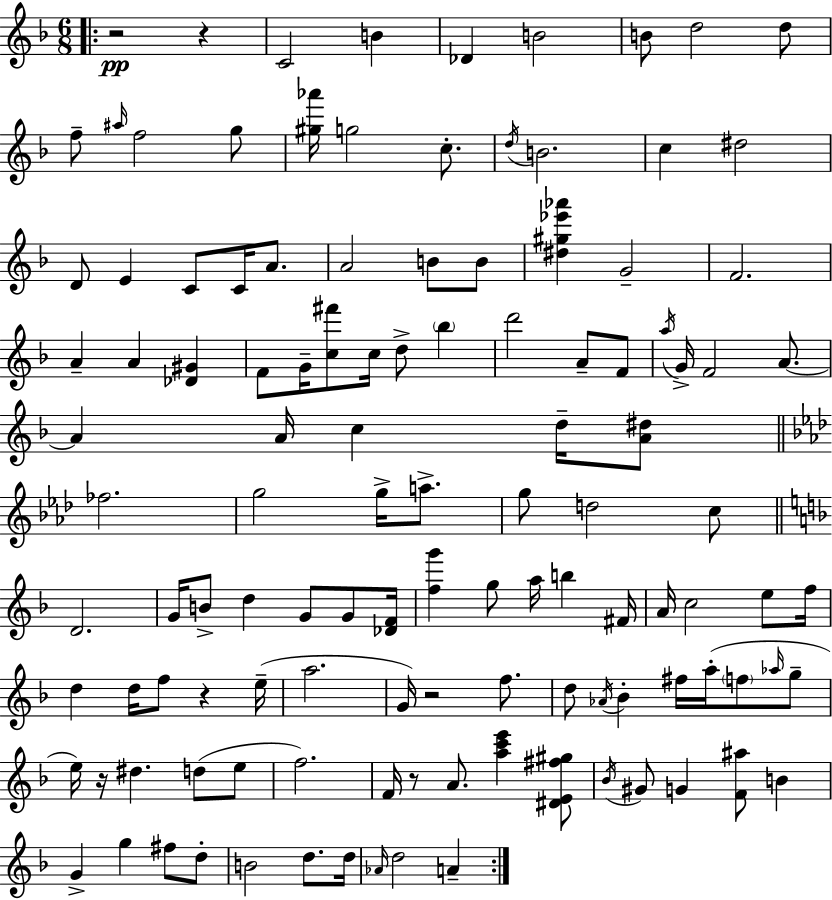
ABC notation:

X:1
T:
M:6/8
L:1/8
K:Dm
|: !pp!z4 z2 | C4 =B2 | _D2 =B4 | =B d4 d |
!tenuto!f {^a/2} f4 g | [^g_a']/2 =g4 .c3/2 | {/d/2} =B6 | c2 ^d4 |
D E2 C C/2 A3/2 | A4 =B =B | [^d^g_e'_a']2 !tenuto!=G4 | F6 |
!tenuto!A2 A2 [_D^G]2 | F !tenuto!G/2 [c^f'] c/2 !accent!d b2 | d'4 !tenuto!A F | {/a/2} !accent!G/2 F4 A3/2- |
A2 A/2 c2 !tenuto!d/2 [A^d] ||
K:Fm
_f6 | g4 !accent!g/2 !accent!=a3/2 | g =d4 c ||
K:F
D6 | G/2 !accent!=B d2 G G [_DF]/2 | [fg']2 g a/2 =b2 ^F/2 | A/2 c4 e f/2 |
d2 d/2 f z2 (!tenuto!e/2 | a6 | G/2) z4 f3/2 | d {/_A/2} .B2 ^f/2 (.=a/2 =f {_a/2} !tenuto!g |
e/2) z/2 ^d3 (=d e | f6) | F/2 z A3/2 [ac'e']2 [^DE^f^g] | {/B/2} ^G =G2 [F^a] =B2 |
!accent!G2 g2 ^f .d | =B4 d3/2 d/2 | {_A/2} d4 !tenuto!=A2 :|